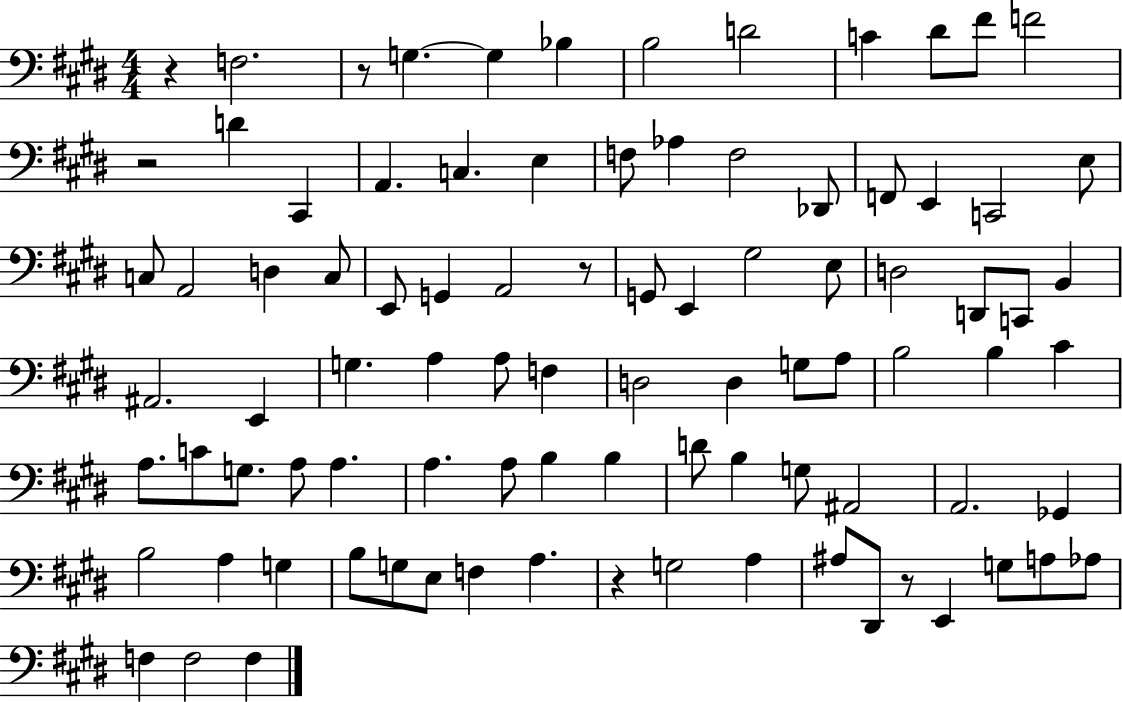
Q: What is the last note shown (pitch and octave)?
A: F3